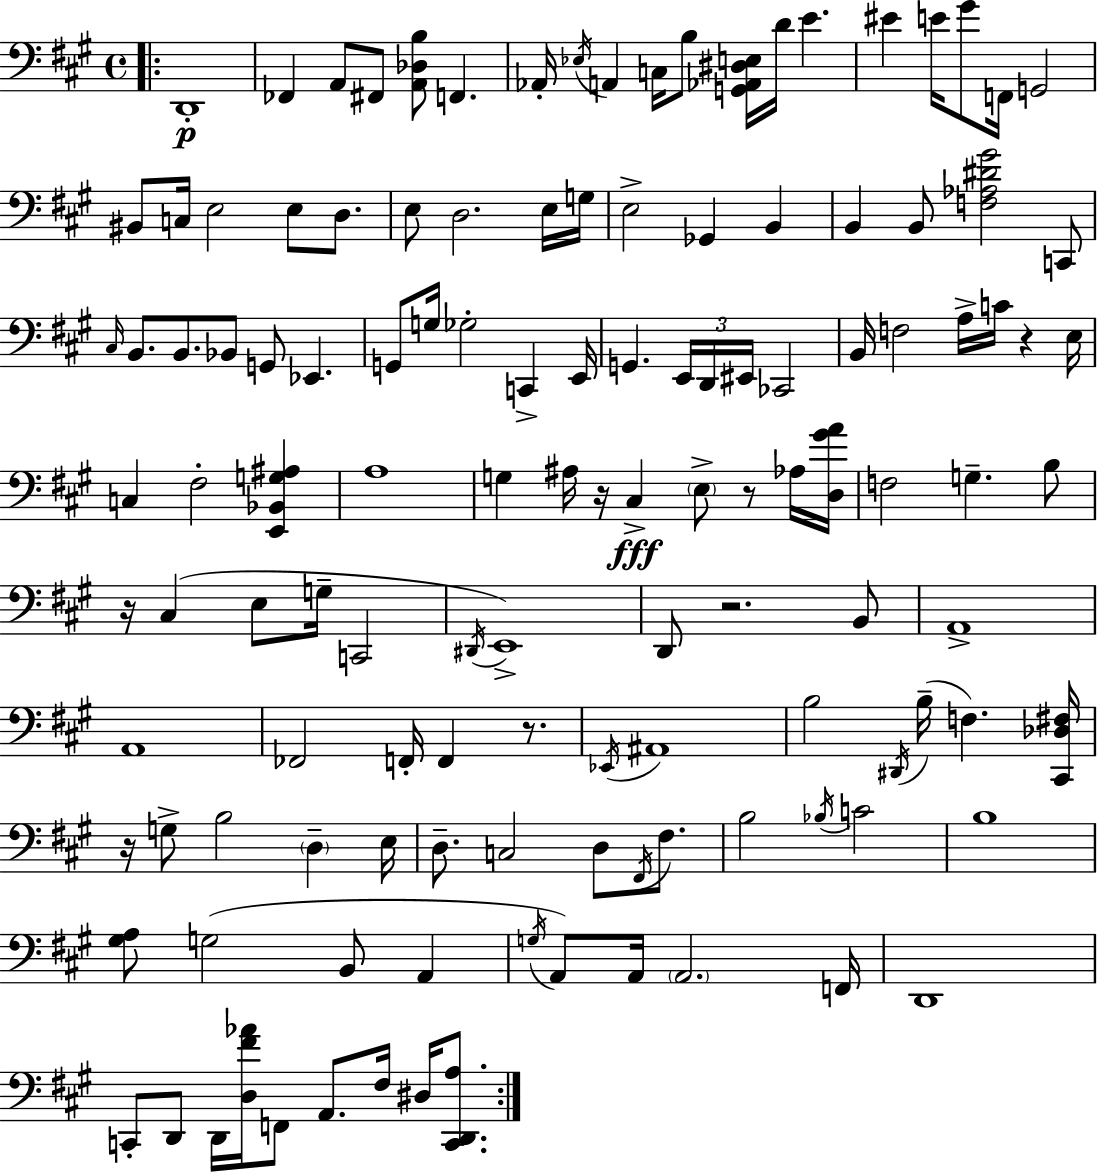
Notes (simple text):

D2/w Fb2/q A2/e F#2/e [A2,Db3,B3]/e F2/q. Ab2/s {Eb3/s} A2/q C3/s B3/e [G2,Ab2,D#3,E3]/s D4/s E4/q. E#4/q E4/s G#4/e F2/s G2/h B#2/e C3/s E3/h E3/e D3/e. E3/e D3/h. E3/s G3/s E3/h Gb2/q B2/q B2/q B2/e [F3,Ab3,D#4,G#4]/h C2/e {C#3/s} B2/e. B2/e. Bb2/e G2/e Eb2/q. G2/e G3/s Gb3/h C2/q E2/s G2/q. 3(E2/s D2/s E#2/s) Cb2/h B2/s F3/h A3/s C4/s R/q E3/s C3/q F#3/h [E2,Bb2,G3,A#3]/q A3/w G3/q A#3/s R/s C#3/q E3/e R/e Ab3/s [D3,G#4,A4]/s F3/h G3/q. B3/e R/s C#3/q E3/e G3/s C2/h {D#2/s} E2/w D2/e R/h. B2/e A2/w A2/w Fb2/h F2/s F2/q R/e. {Eb2/s} A#2/w B3/h {D#2/s} B3/s F3/q. [C#2,Db3,F#3]/s R/s G3/e B3/h D3/q E3/s D3/e. C3/h D3/e {F#2/s} F#3/e. B3/h {Bb3/s} C4/h B3/w [G#3,A3]/e G3/h B2/e A2/q {G3/s} A2/e A2/s A2/h. F2/s D2/w C2/e D2/e D2/s [D3,F#4,Ab4]/s F2/e A2/e. F#3/s D#3/s [C2,D2,A3]/e.